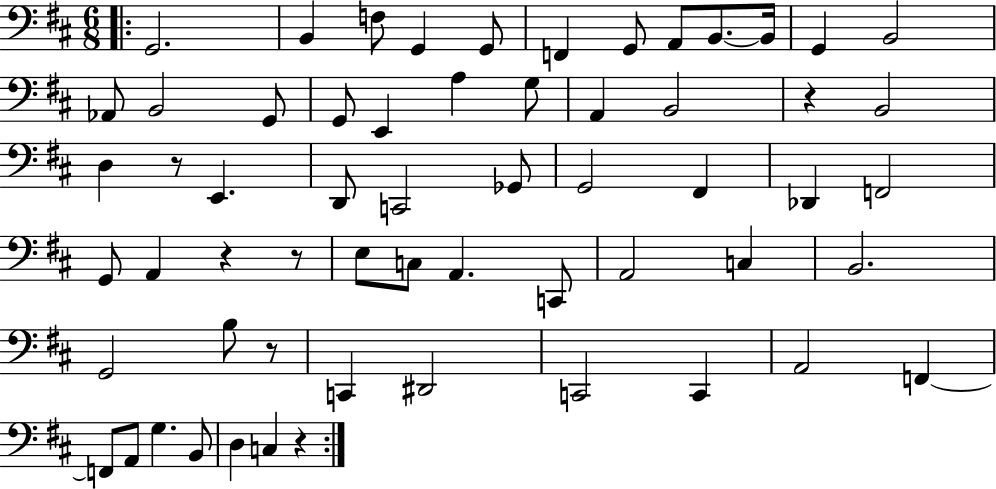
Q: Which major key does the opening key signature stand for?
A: D major